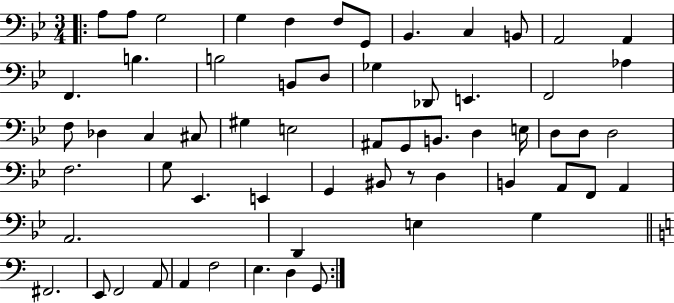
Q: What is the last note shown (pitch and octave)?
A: G2